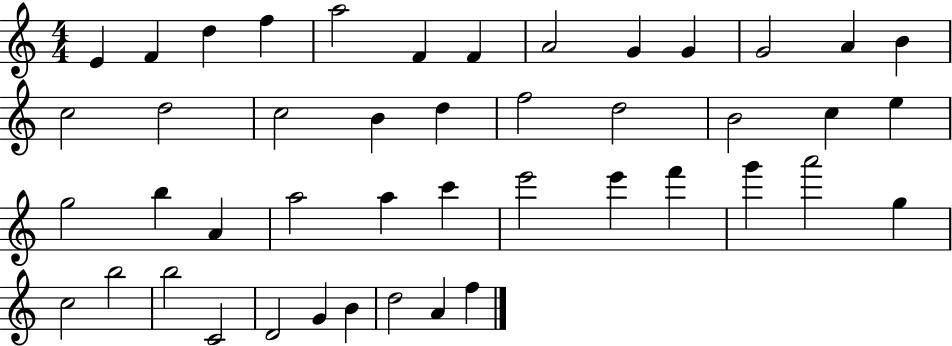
E4/q F4/q D5/q F5/q A5/h F4/q F4/q A4/h G4/q G4/q G4/h A4/q B4/q C5/h D5/h C5/h B4/q D5/q F5/h D5/h B4/h C5/q E5/q G5/h B5/q A4/q A5/h A5/q C6/q E6/h E6/q F6/q G6/q A6/h G5/q C5/h B5/h B5/h C4/h D4/h G4/q B4/q D5/h A4/q F5/q